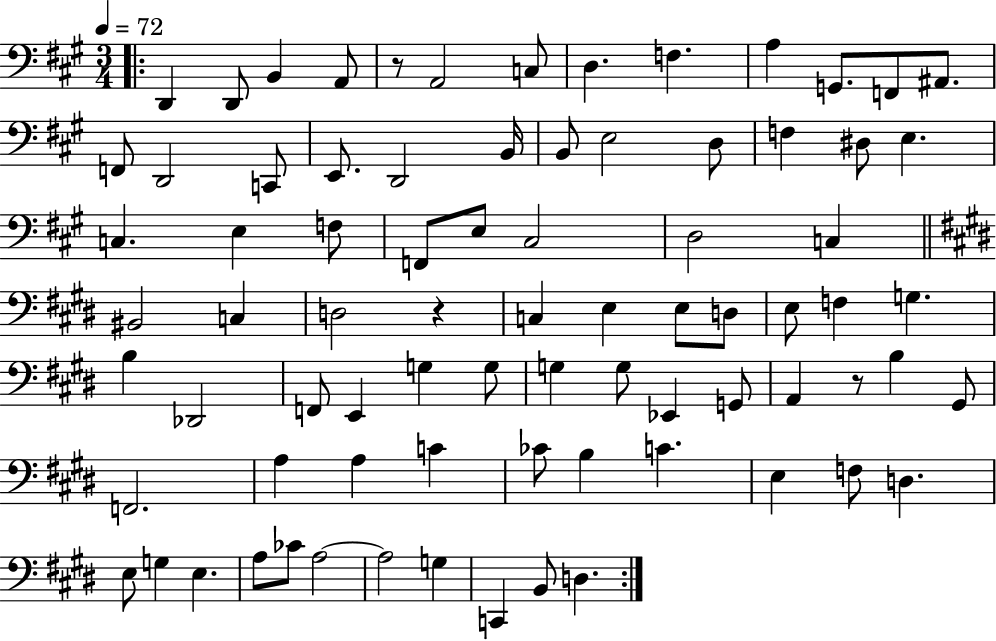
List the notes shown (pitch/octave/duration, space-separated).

D2/q D2/e B2/q A2/e R/e A2/h C3/e D3/q. F3/q. A3/q G2/e. F2/e A#2/e. F2/e D2/h C2/e E2/e. D2/h B2/s B2/e E3/h D3/e F3/q D#3/e E3/q. C3/q. E3/q F3/e F2/e E3/e C#3/h D3/h C3/q B#2/h C3/q D3/h R/q C3/q E3/q E3/e D3/e E3/e F3/q G3/q. B3/q Db2/h F2/e E2/q G3/q G3/e G3/q G3/e Eb2/q G2/e A2/q R/e B3/q G#2/e F2/h. A3/q A3/q C4/q Cb4/e B3/q C4/q. E3/q F3/e D3/q. E3/e G3/q E3/q. A3/e Cb4/e A3/h A3/h G3/q C2/q B2/e D3/q.